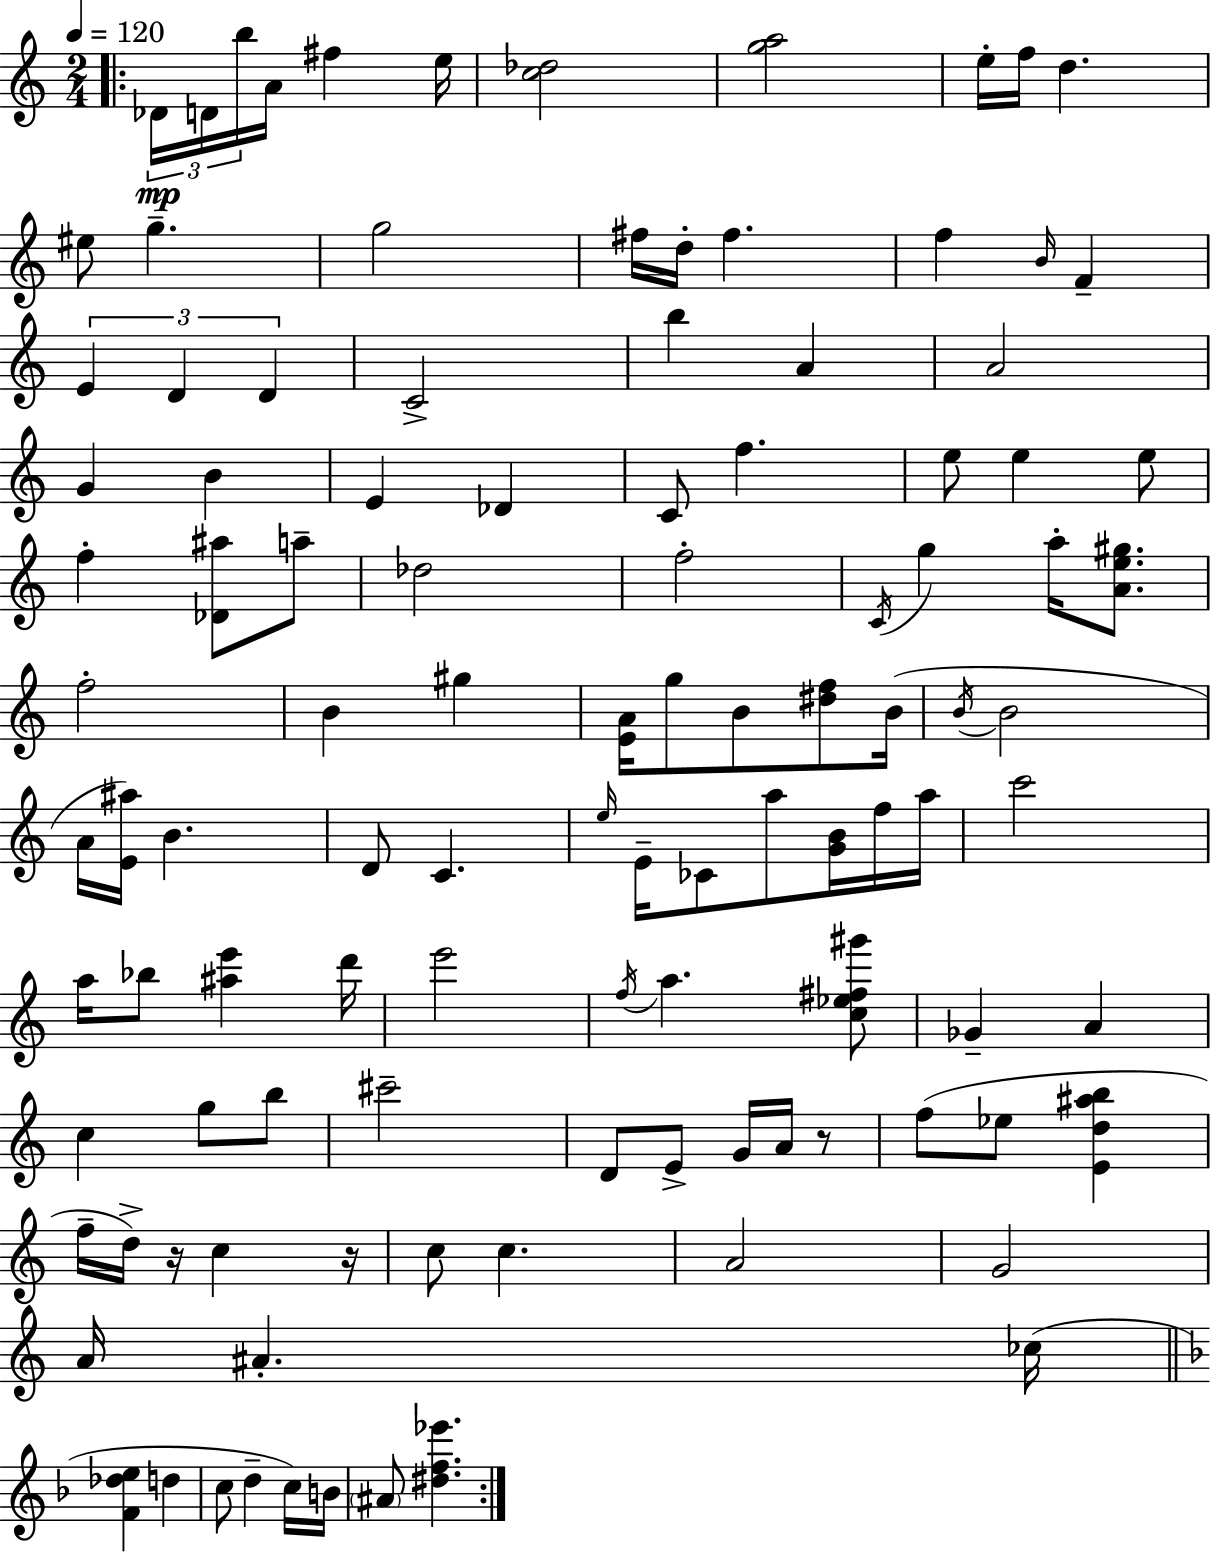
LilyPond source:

{
  \clef treble
  \numericTimeSignature
  \time 2/4
  \key c \major
  \tempo 4 = 120
  \repeat volta 2 { \bar ".|:" \tuplet 3/2 { des'16\mp d'16 b''16 } a'16 fis''4 e''16 | <c'' des''>2 | <g'' a''>2 | e''16-. f''16 d''4. | \break eis''8 g''4.-- | g''2 | fis''16 d''16-. fis''4. | f''4 \grace { b'16 } f'4-- | \break \tuplet 3/2 { e'4 d'4 d'4 } | c'2-> | b''4 a'4 | a'2 | \break g'4 b'4 | e'4 des'4 | c'8 f''4. | e''8 e''4 e''8 | \break f''4-. <des' ais''>8 a''8-- | des''2 | f''2-. | \acciaccatura { c'16 } g''4 a''16-. <a' e'' gis''>8. | \break f''2-. | b'4 gis''4 | <e' a'>16 g''8 b'8 <dis'' f''>8 b'16( | \acciaccatura { b'16 } b'2 | \break a'16 <e' ais''>16) b'4. | d'8 c'4. | \grace { e''16 } e'16-- ces'8 a''8 <g' b'>16 f''16 a''16 | c'''2 | \break a''16 bes''8 <ais'' e'''>4 d'''16 | e'''2 | \acciaccatura { f''16 } a''4. <c'' ees'' fis'' gis'''>8 | ges'4-- a'4 | \break c''4 g''8 b''8 | cis'''2-- | d'8 e'8-> g'16 a'16 r8 | f''8( ees''8 <e' d'' ais'' b''>4 | \break f''16-- d''16->) r16 c''4 r16 | c''8 c''4. | a'2 | g'2 | \break a'16 ais'4.-. ces''16( | \bar "||" \break \key f \major <f' des'' e''>4 d''4 | c''8 d''4-- c''16) b'16 | \parenthesize ais'8 <dis'' f'' ees'''>4. | }
}